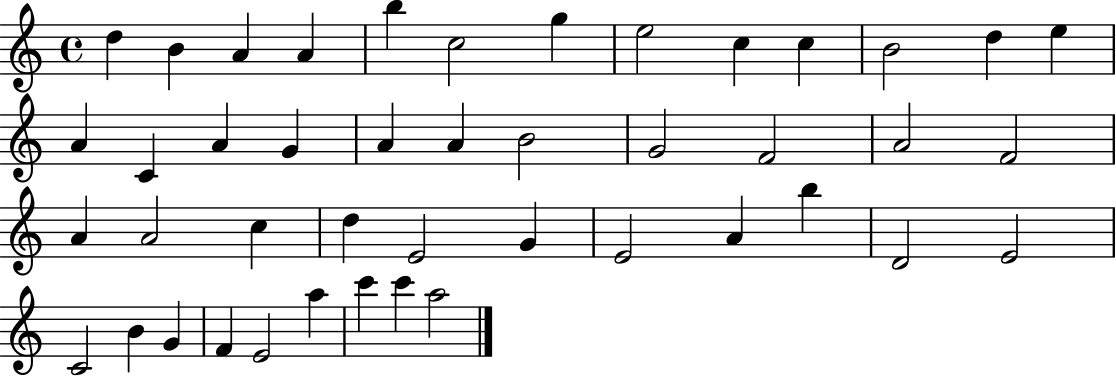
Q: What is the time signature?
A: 4/4